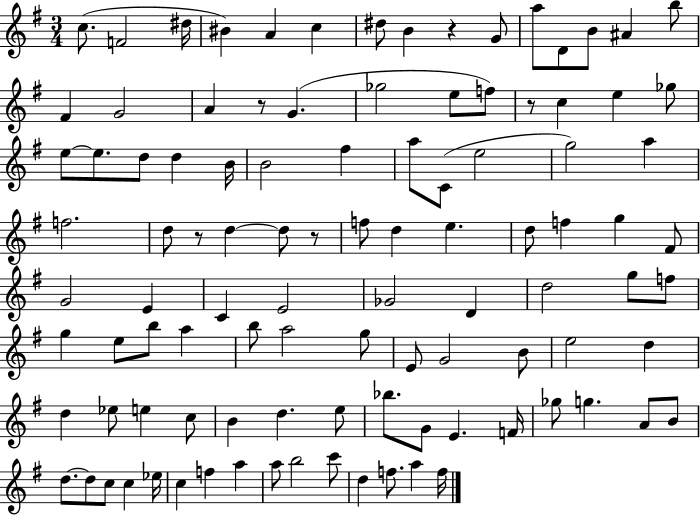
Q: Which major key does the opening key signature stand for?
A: G major